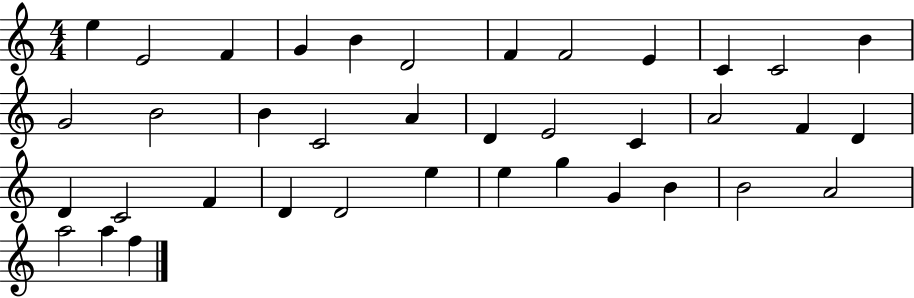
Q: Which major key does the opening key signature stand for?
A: C major